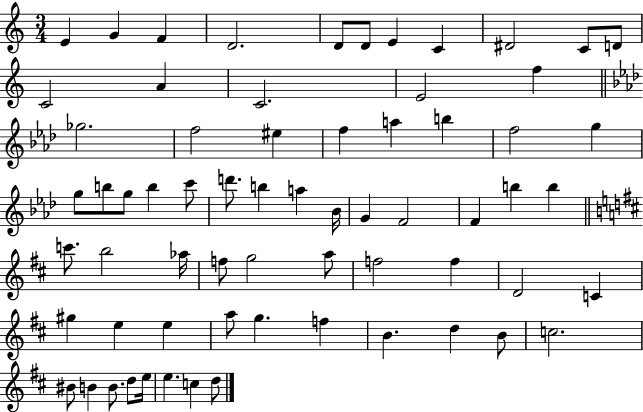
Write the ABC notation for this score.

X:1
T:
M:3/4
L:1/8
K:C
E2 G2 F2 | D6 | D D E2 C2 | ^D4 C =D |
C4 A2 | C6 | E4 f2 ||
K:Ab
_g6 | f4 ^e2 | f2 =a2 =b2 | f4 g2 |
g =b g =b2 c' | =d'3/2 =b2 =a2 _B/2 | G2 F4 | F2 =b2 =b2 ||
K:D
=c'3/2 b4 _a/2 | =f g4 a | =f4 =f2 | D4 =C2 |
^g2 e2 e2 | a g3 =f2 | B3 d2 B | =c6 |
^B =B2 =B3/2 d e/2 | e3 =c2 d |]